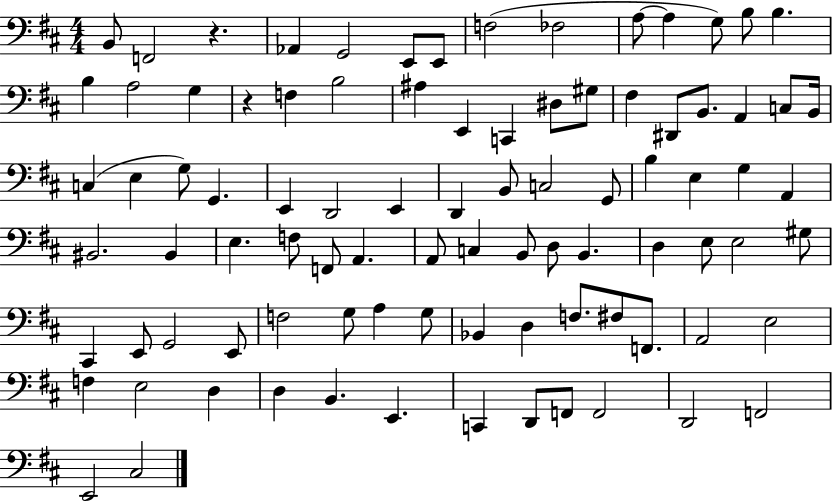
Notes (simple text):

B2/e F2/h R/q. Ab2/q G2/h E2/e E2/e F3/h Fb3/h A3/e A3/q G3/e B3/e B3/q. B3/q A3/h G3/q R/q F3/q B3/h A#3/q E2/q C2/q D#3/e G#3/e F#3/q D#2/e B2/e. A2/q C3/e B2/s C3/q E3/q G3/e G2/q. E2/q D2/h E2/q D2/q B2/e C3/h G2/e B3/q E3/q G3/q A2/q B#2/h. B#2/q E3/q. F3/e F2/e A2/q. A2/e C3/q B2/e D3/e B2/q. D3/q E3/e E3/h G#3/e C#2/q E2/e G2/h E2/e F3/h G3/e A3/q G3/e Bb2/q D3/q F3/e. F#3/e F2/e. A2/h E3/h F3/q E3/h D3/q D3/q B2/q. E2/q. C2/q D2/e F2/e F2/h D2/h F2/h E2/h C#3/h